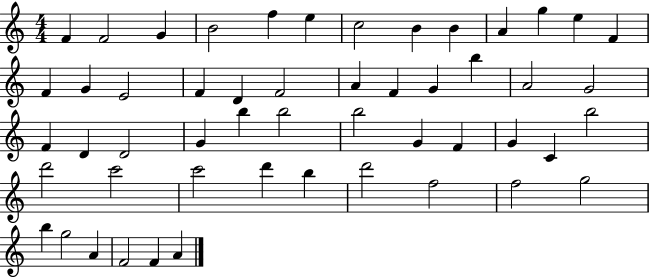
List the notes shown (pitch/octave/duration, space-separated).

F4/q F4/h G4/q B4/h F5/q E5/q C5/h B4/q B4/q A4/q G5/q E5/q F4/q F4/q G4/q E4/h F4/q D4/q F4/h A4/q F4/q G4/q B5/q A4/h G4/h F4/q D4/q D4/h G4/q B5/q B5/h B5/h G4/q F4/q G4/q C4/q B5/h D6/h C6/h C6/h D6/q B5/q D6/h F5/h F5/h G5/h B5/q G5/h A4/q F4/h F4/q A4/q